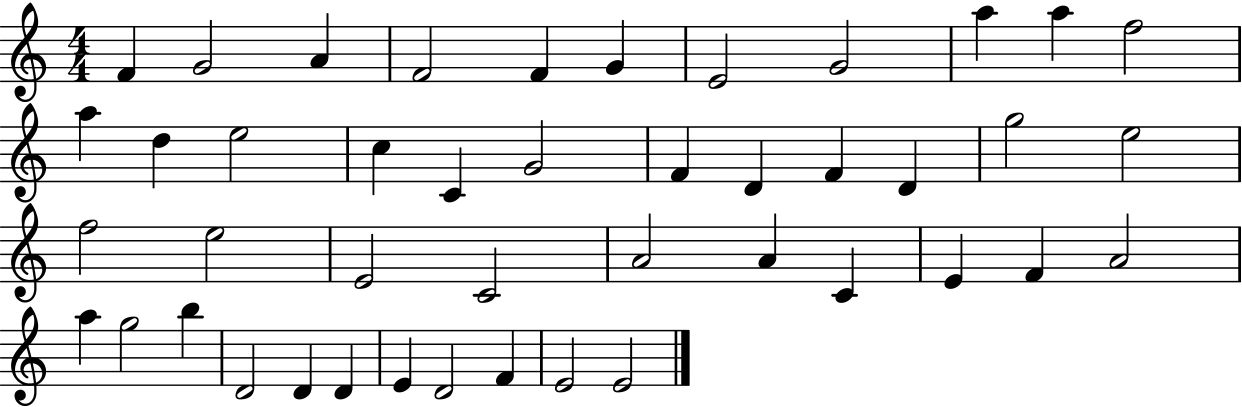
X:1
T:
M:4/4
L:1/8
K:C
F2 G4 A2 | F4 F2 G2 | E4 G4 | a2 a2 f4 |
a2 d2 e4 | c2 C2 G4 | F2 D2 F2 D2 | g4 e4 |
f4 e4 | E4 C4 | A4 A2 C2 | E2 F2 A4 |
a2 g4 b2 | D4 D2 D2 | E2 D4 F2 | E4 E4 |]